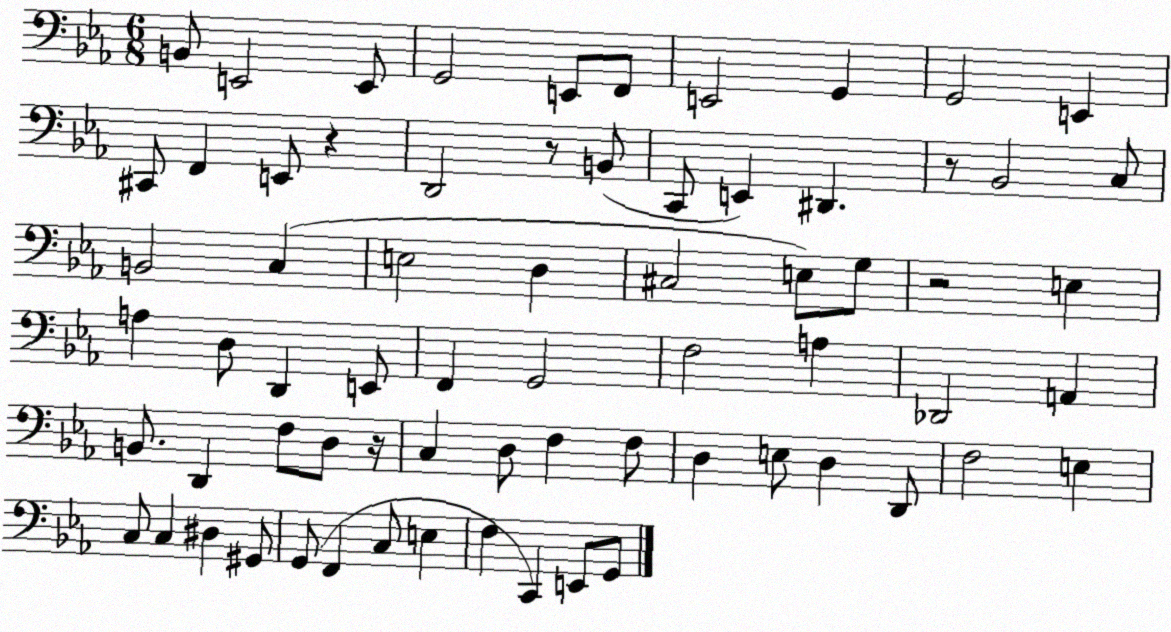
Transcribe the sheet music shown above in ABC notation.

X:1
T:
M:6/8
L:1/8
K:Eb clef=bass
=B,, =E,,4 =E,, | G,,4 =E,, F,, | =E,,4 G,,2 | G,,4 =E,,2 |
^C,, F,,2 =E,, z2 | D,,4 z (=B,, | C,, =E,,2) ^D,,3 | z B,,4 C, |
=B,,4 (C,2 | =E,4 D,2 | ^C,4 =E,) G, | z4 =E,2 |
=A,2 D, D,,2 =E,, | F,,2 G,,4 | F,4 =A,2 | _D,,4 =A,,2 |
=B,,3/2 D,,2 F, D, z/2 | C,2 D, F,2 F, | D,2 =E, D,2 D,, | F,4 =E,2 |
C, C,2 ^D,2 ^G,, | (G,, F,,2 C, =E,2 | F,2 C,,2) =E,, G,, |]